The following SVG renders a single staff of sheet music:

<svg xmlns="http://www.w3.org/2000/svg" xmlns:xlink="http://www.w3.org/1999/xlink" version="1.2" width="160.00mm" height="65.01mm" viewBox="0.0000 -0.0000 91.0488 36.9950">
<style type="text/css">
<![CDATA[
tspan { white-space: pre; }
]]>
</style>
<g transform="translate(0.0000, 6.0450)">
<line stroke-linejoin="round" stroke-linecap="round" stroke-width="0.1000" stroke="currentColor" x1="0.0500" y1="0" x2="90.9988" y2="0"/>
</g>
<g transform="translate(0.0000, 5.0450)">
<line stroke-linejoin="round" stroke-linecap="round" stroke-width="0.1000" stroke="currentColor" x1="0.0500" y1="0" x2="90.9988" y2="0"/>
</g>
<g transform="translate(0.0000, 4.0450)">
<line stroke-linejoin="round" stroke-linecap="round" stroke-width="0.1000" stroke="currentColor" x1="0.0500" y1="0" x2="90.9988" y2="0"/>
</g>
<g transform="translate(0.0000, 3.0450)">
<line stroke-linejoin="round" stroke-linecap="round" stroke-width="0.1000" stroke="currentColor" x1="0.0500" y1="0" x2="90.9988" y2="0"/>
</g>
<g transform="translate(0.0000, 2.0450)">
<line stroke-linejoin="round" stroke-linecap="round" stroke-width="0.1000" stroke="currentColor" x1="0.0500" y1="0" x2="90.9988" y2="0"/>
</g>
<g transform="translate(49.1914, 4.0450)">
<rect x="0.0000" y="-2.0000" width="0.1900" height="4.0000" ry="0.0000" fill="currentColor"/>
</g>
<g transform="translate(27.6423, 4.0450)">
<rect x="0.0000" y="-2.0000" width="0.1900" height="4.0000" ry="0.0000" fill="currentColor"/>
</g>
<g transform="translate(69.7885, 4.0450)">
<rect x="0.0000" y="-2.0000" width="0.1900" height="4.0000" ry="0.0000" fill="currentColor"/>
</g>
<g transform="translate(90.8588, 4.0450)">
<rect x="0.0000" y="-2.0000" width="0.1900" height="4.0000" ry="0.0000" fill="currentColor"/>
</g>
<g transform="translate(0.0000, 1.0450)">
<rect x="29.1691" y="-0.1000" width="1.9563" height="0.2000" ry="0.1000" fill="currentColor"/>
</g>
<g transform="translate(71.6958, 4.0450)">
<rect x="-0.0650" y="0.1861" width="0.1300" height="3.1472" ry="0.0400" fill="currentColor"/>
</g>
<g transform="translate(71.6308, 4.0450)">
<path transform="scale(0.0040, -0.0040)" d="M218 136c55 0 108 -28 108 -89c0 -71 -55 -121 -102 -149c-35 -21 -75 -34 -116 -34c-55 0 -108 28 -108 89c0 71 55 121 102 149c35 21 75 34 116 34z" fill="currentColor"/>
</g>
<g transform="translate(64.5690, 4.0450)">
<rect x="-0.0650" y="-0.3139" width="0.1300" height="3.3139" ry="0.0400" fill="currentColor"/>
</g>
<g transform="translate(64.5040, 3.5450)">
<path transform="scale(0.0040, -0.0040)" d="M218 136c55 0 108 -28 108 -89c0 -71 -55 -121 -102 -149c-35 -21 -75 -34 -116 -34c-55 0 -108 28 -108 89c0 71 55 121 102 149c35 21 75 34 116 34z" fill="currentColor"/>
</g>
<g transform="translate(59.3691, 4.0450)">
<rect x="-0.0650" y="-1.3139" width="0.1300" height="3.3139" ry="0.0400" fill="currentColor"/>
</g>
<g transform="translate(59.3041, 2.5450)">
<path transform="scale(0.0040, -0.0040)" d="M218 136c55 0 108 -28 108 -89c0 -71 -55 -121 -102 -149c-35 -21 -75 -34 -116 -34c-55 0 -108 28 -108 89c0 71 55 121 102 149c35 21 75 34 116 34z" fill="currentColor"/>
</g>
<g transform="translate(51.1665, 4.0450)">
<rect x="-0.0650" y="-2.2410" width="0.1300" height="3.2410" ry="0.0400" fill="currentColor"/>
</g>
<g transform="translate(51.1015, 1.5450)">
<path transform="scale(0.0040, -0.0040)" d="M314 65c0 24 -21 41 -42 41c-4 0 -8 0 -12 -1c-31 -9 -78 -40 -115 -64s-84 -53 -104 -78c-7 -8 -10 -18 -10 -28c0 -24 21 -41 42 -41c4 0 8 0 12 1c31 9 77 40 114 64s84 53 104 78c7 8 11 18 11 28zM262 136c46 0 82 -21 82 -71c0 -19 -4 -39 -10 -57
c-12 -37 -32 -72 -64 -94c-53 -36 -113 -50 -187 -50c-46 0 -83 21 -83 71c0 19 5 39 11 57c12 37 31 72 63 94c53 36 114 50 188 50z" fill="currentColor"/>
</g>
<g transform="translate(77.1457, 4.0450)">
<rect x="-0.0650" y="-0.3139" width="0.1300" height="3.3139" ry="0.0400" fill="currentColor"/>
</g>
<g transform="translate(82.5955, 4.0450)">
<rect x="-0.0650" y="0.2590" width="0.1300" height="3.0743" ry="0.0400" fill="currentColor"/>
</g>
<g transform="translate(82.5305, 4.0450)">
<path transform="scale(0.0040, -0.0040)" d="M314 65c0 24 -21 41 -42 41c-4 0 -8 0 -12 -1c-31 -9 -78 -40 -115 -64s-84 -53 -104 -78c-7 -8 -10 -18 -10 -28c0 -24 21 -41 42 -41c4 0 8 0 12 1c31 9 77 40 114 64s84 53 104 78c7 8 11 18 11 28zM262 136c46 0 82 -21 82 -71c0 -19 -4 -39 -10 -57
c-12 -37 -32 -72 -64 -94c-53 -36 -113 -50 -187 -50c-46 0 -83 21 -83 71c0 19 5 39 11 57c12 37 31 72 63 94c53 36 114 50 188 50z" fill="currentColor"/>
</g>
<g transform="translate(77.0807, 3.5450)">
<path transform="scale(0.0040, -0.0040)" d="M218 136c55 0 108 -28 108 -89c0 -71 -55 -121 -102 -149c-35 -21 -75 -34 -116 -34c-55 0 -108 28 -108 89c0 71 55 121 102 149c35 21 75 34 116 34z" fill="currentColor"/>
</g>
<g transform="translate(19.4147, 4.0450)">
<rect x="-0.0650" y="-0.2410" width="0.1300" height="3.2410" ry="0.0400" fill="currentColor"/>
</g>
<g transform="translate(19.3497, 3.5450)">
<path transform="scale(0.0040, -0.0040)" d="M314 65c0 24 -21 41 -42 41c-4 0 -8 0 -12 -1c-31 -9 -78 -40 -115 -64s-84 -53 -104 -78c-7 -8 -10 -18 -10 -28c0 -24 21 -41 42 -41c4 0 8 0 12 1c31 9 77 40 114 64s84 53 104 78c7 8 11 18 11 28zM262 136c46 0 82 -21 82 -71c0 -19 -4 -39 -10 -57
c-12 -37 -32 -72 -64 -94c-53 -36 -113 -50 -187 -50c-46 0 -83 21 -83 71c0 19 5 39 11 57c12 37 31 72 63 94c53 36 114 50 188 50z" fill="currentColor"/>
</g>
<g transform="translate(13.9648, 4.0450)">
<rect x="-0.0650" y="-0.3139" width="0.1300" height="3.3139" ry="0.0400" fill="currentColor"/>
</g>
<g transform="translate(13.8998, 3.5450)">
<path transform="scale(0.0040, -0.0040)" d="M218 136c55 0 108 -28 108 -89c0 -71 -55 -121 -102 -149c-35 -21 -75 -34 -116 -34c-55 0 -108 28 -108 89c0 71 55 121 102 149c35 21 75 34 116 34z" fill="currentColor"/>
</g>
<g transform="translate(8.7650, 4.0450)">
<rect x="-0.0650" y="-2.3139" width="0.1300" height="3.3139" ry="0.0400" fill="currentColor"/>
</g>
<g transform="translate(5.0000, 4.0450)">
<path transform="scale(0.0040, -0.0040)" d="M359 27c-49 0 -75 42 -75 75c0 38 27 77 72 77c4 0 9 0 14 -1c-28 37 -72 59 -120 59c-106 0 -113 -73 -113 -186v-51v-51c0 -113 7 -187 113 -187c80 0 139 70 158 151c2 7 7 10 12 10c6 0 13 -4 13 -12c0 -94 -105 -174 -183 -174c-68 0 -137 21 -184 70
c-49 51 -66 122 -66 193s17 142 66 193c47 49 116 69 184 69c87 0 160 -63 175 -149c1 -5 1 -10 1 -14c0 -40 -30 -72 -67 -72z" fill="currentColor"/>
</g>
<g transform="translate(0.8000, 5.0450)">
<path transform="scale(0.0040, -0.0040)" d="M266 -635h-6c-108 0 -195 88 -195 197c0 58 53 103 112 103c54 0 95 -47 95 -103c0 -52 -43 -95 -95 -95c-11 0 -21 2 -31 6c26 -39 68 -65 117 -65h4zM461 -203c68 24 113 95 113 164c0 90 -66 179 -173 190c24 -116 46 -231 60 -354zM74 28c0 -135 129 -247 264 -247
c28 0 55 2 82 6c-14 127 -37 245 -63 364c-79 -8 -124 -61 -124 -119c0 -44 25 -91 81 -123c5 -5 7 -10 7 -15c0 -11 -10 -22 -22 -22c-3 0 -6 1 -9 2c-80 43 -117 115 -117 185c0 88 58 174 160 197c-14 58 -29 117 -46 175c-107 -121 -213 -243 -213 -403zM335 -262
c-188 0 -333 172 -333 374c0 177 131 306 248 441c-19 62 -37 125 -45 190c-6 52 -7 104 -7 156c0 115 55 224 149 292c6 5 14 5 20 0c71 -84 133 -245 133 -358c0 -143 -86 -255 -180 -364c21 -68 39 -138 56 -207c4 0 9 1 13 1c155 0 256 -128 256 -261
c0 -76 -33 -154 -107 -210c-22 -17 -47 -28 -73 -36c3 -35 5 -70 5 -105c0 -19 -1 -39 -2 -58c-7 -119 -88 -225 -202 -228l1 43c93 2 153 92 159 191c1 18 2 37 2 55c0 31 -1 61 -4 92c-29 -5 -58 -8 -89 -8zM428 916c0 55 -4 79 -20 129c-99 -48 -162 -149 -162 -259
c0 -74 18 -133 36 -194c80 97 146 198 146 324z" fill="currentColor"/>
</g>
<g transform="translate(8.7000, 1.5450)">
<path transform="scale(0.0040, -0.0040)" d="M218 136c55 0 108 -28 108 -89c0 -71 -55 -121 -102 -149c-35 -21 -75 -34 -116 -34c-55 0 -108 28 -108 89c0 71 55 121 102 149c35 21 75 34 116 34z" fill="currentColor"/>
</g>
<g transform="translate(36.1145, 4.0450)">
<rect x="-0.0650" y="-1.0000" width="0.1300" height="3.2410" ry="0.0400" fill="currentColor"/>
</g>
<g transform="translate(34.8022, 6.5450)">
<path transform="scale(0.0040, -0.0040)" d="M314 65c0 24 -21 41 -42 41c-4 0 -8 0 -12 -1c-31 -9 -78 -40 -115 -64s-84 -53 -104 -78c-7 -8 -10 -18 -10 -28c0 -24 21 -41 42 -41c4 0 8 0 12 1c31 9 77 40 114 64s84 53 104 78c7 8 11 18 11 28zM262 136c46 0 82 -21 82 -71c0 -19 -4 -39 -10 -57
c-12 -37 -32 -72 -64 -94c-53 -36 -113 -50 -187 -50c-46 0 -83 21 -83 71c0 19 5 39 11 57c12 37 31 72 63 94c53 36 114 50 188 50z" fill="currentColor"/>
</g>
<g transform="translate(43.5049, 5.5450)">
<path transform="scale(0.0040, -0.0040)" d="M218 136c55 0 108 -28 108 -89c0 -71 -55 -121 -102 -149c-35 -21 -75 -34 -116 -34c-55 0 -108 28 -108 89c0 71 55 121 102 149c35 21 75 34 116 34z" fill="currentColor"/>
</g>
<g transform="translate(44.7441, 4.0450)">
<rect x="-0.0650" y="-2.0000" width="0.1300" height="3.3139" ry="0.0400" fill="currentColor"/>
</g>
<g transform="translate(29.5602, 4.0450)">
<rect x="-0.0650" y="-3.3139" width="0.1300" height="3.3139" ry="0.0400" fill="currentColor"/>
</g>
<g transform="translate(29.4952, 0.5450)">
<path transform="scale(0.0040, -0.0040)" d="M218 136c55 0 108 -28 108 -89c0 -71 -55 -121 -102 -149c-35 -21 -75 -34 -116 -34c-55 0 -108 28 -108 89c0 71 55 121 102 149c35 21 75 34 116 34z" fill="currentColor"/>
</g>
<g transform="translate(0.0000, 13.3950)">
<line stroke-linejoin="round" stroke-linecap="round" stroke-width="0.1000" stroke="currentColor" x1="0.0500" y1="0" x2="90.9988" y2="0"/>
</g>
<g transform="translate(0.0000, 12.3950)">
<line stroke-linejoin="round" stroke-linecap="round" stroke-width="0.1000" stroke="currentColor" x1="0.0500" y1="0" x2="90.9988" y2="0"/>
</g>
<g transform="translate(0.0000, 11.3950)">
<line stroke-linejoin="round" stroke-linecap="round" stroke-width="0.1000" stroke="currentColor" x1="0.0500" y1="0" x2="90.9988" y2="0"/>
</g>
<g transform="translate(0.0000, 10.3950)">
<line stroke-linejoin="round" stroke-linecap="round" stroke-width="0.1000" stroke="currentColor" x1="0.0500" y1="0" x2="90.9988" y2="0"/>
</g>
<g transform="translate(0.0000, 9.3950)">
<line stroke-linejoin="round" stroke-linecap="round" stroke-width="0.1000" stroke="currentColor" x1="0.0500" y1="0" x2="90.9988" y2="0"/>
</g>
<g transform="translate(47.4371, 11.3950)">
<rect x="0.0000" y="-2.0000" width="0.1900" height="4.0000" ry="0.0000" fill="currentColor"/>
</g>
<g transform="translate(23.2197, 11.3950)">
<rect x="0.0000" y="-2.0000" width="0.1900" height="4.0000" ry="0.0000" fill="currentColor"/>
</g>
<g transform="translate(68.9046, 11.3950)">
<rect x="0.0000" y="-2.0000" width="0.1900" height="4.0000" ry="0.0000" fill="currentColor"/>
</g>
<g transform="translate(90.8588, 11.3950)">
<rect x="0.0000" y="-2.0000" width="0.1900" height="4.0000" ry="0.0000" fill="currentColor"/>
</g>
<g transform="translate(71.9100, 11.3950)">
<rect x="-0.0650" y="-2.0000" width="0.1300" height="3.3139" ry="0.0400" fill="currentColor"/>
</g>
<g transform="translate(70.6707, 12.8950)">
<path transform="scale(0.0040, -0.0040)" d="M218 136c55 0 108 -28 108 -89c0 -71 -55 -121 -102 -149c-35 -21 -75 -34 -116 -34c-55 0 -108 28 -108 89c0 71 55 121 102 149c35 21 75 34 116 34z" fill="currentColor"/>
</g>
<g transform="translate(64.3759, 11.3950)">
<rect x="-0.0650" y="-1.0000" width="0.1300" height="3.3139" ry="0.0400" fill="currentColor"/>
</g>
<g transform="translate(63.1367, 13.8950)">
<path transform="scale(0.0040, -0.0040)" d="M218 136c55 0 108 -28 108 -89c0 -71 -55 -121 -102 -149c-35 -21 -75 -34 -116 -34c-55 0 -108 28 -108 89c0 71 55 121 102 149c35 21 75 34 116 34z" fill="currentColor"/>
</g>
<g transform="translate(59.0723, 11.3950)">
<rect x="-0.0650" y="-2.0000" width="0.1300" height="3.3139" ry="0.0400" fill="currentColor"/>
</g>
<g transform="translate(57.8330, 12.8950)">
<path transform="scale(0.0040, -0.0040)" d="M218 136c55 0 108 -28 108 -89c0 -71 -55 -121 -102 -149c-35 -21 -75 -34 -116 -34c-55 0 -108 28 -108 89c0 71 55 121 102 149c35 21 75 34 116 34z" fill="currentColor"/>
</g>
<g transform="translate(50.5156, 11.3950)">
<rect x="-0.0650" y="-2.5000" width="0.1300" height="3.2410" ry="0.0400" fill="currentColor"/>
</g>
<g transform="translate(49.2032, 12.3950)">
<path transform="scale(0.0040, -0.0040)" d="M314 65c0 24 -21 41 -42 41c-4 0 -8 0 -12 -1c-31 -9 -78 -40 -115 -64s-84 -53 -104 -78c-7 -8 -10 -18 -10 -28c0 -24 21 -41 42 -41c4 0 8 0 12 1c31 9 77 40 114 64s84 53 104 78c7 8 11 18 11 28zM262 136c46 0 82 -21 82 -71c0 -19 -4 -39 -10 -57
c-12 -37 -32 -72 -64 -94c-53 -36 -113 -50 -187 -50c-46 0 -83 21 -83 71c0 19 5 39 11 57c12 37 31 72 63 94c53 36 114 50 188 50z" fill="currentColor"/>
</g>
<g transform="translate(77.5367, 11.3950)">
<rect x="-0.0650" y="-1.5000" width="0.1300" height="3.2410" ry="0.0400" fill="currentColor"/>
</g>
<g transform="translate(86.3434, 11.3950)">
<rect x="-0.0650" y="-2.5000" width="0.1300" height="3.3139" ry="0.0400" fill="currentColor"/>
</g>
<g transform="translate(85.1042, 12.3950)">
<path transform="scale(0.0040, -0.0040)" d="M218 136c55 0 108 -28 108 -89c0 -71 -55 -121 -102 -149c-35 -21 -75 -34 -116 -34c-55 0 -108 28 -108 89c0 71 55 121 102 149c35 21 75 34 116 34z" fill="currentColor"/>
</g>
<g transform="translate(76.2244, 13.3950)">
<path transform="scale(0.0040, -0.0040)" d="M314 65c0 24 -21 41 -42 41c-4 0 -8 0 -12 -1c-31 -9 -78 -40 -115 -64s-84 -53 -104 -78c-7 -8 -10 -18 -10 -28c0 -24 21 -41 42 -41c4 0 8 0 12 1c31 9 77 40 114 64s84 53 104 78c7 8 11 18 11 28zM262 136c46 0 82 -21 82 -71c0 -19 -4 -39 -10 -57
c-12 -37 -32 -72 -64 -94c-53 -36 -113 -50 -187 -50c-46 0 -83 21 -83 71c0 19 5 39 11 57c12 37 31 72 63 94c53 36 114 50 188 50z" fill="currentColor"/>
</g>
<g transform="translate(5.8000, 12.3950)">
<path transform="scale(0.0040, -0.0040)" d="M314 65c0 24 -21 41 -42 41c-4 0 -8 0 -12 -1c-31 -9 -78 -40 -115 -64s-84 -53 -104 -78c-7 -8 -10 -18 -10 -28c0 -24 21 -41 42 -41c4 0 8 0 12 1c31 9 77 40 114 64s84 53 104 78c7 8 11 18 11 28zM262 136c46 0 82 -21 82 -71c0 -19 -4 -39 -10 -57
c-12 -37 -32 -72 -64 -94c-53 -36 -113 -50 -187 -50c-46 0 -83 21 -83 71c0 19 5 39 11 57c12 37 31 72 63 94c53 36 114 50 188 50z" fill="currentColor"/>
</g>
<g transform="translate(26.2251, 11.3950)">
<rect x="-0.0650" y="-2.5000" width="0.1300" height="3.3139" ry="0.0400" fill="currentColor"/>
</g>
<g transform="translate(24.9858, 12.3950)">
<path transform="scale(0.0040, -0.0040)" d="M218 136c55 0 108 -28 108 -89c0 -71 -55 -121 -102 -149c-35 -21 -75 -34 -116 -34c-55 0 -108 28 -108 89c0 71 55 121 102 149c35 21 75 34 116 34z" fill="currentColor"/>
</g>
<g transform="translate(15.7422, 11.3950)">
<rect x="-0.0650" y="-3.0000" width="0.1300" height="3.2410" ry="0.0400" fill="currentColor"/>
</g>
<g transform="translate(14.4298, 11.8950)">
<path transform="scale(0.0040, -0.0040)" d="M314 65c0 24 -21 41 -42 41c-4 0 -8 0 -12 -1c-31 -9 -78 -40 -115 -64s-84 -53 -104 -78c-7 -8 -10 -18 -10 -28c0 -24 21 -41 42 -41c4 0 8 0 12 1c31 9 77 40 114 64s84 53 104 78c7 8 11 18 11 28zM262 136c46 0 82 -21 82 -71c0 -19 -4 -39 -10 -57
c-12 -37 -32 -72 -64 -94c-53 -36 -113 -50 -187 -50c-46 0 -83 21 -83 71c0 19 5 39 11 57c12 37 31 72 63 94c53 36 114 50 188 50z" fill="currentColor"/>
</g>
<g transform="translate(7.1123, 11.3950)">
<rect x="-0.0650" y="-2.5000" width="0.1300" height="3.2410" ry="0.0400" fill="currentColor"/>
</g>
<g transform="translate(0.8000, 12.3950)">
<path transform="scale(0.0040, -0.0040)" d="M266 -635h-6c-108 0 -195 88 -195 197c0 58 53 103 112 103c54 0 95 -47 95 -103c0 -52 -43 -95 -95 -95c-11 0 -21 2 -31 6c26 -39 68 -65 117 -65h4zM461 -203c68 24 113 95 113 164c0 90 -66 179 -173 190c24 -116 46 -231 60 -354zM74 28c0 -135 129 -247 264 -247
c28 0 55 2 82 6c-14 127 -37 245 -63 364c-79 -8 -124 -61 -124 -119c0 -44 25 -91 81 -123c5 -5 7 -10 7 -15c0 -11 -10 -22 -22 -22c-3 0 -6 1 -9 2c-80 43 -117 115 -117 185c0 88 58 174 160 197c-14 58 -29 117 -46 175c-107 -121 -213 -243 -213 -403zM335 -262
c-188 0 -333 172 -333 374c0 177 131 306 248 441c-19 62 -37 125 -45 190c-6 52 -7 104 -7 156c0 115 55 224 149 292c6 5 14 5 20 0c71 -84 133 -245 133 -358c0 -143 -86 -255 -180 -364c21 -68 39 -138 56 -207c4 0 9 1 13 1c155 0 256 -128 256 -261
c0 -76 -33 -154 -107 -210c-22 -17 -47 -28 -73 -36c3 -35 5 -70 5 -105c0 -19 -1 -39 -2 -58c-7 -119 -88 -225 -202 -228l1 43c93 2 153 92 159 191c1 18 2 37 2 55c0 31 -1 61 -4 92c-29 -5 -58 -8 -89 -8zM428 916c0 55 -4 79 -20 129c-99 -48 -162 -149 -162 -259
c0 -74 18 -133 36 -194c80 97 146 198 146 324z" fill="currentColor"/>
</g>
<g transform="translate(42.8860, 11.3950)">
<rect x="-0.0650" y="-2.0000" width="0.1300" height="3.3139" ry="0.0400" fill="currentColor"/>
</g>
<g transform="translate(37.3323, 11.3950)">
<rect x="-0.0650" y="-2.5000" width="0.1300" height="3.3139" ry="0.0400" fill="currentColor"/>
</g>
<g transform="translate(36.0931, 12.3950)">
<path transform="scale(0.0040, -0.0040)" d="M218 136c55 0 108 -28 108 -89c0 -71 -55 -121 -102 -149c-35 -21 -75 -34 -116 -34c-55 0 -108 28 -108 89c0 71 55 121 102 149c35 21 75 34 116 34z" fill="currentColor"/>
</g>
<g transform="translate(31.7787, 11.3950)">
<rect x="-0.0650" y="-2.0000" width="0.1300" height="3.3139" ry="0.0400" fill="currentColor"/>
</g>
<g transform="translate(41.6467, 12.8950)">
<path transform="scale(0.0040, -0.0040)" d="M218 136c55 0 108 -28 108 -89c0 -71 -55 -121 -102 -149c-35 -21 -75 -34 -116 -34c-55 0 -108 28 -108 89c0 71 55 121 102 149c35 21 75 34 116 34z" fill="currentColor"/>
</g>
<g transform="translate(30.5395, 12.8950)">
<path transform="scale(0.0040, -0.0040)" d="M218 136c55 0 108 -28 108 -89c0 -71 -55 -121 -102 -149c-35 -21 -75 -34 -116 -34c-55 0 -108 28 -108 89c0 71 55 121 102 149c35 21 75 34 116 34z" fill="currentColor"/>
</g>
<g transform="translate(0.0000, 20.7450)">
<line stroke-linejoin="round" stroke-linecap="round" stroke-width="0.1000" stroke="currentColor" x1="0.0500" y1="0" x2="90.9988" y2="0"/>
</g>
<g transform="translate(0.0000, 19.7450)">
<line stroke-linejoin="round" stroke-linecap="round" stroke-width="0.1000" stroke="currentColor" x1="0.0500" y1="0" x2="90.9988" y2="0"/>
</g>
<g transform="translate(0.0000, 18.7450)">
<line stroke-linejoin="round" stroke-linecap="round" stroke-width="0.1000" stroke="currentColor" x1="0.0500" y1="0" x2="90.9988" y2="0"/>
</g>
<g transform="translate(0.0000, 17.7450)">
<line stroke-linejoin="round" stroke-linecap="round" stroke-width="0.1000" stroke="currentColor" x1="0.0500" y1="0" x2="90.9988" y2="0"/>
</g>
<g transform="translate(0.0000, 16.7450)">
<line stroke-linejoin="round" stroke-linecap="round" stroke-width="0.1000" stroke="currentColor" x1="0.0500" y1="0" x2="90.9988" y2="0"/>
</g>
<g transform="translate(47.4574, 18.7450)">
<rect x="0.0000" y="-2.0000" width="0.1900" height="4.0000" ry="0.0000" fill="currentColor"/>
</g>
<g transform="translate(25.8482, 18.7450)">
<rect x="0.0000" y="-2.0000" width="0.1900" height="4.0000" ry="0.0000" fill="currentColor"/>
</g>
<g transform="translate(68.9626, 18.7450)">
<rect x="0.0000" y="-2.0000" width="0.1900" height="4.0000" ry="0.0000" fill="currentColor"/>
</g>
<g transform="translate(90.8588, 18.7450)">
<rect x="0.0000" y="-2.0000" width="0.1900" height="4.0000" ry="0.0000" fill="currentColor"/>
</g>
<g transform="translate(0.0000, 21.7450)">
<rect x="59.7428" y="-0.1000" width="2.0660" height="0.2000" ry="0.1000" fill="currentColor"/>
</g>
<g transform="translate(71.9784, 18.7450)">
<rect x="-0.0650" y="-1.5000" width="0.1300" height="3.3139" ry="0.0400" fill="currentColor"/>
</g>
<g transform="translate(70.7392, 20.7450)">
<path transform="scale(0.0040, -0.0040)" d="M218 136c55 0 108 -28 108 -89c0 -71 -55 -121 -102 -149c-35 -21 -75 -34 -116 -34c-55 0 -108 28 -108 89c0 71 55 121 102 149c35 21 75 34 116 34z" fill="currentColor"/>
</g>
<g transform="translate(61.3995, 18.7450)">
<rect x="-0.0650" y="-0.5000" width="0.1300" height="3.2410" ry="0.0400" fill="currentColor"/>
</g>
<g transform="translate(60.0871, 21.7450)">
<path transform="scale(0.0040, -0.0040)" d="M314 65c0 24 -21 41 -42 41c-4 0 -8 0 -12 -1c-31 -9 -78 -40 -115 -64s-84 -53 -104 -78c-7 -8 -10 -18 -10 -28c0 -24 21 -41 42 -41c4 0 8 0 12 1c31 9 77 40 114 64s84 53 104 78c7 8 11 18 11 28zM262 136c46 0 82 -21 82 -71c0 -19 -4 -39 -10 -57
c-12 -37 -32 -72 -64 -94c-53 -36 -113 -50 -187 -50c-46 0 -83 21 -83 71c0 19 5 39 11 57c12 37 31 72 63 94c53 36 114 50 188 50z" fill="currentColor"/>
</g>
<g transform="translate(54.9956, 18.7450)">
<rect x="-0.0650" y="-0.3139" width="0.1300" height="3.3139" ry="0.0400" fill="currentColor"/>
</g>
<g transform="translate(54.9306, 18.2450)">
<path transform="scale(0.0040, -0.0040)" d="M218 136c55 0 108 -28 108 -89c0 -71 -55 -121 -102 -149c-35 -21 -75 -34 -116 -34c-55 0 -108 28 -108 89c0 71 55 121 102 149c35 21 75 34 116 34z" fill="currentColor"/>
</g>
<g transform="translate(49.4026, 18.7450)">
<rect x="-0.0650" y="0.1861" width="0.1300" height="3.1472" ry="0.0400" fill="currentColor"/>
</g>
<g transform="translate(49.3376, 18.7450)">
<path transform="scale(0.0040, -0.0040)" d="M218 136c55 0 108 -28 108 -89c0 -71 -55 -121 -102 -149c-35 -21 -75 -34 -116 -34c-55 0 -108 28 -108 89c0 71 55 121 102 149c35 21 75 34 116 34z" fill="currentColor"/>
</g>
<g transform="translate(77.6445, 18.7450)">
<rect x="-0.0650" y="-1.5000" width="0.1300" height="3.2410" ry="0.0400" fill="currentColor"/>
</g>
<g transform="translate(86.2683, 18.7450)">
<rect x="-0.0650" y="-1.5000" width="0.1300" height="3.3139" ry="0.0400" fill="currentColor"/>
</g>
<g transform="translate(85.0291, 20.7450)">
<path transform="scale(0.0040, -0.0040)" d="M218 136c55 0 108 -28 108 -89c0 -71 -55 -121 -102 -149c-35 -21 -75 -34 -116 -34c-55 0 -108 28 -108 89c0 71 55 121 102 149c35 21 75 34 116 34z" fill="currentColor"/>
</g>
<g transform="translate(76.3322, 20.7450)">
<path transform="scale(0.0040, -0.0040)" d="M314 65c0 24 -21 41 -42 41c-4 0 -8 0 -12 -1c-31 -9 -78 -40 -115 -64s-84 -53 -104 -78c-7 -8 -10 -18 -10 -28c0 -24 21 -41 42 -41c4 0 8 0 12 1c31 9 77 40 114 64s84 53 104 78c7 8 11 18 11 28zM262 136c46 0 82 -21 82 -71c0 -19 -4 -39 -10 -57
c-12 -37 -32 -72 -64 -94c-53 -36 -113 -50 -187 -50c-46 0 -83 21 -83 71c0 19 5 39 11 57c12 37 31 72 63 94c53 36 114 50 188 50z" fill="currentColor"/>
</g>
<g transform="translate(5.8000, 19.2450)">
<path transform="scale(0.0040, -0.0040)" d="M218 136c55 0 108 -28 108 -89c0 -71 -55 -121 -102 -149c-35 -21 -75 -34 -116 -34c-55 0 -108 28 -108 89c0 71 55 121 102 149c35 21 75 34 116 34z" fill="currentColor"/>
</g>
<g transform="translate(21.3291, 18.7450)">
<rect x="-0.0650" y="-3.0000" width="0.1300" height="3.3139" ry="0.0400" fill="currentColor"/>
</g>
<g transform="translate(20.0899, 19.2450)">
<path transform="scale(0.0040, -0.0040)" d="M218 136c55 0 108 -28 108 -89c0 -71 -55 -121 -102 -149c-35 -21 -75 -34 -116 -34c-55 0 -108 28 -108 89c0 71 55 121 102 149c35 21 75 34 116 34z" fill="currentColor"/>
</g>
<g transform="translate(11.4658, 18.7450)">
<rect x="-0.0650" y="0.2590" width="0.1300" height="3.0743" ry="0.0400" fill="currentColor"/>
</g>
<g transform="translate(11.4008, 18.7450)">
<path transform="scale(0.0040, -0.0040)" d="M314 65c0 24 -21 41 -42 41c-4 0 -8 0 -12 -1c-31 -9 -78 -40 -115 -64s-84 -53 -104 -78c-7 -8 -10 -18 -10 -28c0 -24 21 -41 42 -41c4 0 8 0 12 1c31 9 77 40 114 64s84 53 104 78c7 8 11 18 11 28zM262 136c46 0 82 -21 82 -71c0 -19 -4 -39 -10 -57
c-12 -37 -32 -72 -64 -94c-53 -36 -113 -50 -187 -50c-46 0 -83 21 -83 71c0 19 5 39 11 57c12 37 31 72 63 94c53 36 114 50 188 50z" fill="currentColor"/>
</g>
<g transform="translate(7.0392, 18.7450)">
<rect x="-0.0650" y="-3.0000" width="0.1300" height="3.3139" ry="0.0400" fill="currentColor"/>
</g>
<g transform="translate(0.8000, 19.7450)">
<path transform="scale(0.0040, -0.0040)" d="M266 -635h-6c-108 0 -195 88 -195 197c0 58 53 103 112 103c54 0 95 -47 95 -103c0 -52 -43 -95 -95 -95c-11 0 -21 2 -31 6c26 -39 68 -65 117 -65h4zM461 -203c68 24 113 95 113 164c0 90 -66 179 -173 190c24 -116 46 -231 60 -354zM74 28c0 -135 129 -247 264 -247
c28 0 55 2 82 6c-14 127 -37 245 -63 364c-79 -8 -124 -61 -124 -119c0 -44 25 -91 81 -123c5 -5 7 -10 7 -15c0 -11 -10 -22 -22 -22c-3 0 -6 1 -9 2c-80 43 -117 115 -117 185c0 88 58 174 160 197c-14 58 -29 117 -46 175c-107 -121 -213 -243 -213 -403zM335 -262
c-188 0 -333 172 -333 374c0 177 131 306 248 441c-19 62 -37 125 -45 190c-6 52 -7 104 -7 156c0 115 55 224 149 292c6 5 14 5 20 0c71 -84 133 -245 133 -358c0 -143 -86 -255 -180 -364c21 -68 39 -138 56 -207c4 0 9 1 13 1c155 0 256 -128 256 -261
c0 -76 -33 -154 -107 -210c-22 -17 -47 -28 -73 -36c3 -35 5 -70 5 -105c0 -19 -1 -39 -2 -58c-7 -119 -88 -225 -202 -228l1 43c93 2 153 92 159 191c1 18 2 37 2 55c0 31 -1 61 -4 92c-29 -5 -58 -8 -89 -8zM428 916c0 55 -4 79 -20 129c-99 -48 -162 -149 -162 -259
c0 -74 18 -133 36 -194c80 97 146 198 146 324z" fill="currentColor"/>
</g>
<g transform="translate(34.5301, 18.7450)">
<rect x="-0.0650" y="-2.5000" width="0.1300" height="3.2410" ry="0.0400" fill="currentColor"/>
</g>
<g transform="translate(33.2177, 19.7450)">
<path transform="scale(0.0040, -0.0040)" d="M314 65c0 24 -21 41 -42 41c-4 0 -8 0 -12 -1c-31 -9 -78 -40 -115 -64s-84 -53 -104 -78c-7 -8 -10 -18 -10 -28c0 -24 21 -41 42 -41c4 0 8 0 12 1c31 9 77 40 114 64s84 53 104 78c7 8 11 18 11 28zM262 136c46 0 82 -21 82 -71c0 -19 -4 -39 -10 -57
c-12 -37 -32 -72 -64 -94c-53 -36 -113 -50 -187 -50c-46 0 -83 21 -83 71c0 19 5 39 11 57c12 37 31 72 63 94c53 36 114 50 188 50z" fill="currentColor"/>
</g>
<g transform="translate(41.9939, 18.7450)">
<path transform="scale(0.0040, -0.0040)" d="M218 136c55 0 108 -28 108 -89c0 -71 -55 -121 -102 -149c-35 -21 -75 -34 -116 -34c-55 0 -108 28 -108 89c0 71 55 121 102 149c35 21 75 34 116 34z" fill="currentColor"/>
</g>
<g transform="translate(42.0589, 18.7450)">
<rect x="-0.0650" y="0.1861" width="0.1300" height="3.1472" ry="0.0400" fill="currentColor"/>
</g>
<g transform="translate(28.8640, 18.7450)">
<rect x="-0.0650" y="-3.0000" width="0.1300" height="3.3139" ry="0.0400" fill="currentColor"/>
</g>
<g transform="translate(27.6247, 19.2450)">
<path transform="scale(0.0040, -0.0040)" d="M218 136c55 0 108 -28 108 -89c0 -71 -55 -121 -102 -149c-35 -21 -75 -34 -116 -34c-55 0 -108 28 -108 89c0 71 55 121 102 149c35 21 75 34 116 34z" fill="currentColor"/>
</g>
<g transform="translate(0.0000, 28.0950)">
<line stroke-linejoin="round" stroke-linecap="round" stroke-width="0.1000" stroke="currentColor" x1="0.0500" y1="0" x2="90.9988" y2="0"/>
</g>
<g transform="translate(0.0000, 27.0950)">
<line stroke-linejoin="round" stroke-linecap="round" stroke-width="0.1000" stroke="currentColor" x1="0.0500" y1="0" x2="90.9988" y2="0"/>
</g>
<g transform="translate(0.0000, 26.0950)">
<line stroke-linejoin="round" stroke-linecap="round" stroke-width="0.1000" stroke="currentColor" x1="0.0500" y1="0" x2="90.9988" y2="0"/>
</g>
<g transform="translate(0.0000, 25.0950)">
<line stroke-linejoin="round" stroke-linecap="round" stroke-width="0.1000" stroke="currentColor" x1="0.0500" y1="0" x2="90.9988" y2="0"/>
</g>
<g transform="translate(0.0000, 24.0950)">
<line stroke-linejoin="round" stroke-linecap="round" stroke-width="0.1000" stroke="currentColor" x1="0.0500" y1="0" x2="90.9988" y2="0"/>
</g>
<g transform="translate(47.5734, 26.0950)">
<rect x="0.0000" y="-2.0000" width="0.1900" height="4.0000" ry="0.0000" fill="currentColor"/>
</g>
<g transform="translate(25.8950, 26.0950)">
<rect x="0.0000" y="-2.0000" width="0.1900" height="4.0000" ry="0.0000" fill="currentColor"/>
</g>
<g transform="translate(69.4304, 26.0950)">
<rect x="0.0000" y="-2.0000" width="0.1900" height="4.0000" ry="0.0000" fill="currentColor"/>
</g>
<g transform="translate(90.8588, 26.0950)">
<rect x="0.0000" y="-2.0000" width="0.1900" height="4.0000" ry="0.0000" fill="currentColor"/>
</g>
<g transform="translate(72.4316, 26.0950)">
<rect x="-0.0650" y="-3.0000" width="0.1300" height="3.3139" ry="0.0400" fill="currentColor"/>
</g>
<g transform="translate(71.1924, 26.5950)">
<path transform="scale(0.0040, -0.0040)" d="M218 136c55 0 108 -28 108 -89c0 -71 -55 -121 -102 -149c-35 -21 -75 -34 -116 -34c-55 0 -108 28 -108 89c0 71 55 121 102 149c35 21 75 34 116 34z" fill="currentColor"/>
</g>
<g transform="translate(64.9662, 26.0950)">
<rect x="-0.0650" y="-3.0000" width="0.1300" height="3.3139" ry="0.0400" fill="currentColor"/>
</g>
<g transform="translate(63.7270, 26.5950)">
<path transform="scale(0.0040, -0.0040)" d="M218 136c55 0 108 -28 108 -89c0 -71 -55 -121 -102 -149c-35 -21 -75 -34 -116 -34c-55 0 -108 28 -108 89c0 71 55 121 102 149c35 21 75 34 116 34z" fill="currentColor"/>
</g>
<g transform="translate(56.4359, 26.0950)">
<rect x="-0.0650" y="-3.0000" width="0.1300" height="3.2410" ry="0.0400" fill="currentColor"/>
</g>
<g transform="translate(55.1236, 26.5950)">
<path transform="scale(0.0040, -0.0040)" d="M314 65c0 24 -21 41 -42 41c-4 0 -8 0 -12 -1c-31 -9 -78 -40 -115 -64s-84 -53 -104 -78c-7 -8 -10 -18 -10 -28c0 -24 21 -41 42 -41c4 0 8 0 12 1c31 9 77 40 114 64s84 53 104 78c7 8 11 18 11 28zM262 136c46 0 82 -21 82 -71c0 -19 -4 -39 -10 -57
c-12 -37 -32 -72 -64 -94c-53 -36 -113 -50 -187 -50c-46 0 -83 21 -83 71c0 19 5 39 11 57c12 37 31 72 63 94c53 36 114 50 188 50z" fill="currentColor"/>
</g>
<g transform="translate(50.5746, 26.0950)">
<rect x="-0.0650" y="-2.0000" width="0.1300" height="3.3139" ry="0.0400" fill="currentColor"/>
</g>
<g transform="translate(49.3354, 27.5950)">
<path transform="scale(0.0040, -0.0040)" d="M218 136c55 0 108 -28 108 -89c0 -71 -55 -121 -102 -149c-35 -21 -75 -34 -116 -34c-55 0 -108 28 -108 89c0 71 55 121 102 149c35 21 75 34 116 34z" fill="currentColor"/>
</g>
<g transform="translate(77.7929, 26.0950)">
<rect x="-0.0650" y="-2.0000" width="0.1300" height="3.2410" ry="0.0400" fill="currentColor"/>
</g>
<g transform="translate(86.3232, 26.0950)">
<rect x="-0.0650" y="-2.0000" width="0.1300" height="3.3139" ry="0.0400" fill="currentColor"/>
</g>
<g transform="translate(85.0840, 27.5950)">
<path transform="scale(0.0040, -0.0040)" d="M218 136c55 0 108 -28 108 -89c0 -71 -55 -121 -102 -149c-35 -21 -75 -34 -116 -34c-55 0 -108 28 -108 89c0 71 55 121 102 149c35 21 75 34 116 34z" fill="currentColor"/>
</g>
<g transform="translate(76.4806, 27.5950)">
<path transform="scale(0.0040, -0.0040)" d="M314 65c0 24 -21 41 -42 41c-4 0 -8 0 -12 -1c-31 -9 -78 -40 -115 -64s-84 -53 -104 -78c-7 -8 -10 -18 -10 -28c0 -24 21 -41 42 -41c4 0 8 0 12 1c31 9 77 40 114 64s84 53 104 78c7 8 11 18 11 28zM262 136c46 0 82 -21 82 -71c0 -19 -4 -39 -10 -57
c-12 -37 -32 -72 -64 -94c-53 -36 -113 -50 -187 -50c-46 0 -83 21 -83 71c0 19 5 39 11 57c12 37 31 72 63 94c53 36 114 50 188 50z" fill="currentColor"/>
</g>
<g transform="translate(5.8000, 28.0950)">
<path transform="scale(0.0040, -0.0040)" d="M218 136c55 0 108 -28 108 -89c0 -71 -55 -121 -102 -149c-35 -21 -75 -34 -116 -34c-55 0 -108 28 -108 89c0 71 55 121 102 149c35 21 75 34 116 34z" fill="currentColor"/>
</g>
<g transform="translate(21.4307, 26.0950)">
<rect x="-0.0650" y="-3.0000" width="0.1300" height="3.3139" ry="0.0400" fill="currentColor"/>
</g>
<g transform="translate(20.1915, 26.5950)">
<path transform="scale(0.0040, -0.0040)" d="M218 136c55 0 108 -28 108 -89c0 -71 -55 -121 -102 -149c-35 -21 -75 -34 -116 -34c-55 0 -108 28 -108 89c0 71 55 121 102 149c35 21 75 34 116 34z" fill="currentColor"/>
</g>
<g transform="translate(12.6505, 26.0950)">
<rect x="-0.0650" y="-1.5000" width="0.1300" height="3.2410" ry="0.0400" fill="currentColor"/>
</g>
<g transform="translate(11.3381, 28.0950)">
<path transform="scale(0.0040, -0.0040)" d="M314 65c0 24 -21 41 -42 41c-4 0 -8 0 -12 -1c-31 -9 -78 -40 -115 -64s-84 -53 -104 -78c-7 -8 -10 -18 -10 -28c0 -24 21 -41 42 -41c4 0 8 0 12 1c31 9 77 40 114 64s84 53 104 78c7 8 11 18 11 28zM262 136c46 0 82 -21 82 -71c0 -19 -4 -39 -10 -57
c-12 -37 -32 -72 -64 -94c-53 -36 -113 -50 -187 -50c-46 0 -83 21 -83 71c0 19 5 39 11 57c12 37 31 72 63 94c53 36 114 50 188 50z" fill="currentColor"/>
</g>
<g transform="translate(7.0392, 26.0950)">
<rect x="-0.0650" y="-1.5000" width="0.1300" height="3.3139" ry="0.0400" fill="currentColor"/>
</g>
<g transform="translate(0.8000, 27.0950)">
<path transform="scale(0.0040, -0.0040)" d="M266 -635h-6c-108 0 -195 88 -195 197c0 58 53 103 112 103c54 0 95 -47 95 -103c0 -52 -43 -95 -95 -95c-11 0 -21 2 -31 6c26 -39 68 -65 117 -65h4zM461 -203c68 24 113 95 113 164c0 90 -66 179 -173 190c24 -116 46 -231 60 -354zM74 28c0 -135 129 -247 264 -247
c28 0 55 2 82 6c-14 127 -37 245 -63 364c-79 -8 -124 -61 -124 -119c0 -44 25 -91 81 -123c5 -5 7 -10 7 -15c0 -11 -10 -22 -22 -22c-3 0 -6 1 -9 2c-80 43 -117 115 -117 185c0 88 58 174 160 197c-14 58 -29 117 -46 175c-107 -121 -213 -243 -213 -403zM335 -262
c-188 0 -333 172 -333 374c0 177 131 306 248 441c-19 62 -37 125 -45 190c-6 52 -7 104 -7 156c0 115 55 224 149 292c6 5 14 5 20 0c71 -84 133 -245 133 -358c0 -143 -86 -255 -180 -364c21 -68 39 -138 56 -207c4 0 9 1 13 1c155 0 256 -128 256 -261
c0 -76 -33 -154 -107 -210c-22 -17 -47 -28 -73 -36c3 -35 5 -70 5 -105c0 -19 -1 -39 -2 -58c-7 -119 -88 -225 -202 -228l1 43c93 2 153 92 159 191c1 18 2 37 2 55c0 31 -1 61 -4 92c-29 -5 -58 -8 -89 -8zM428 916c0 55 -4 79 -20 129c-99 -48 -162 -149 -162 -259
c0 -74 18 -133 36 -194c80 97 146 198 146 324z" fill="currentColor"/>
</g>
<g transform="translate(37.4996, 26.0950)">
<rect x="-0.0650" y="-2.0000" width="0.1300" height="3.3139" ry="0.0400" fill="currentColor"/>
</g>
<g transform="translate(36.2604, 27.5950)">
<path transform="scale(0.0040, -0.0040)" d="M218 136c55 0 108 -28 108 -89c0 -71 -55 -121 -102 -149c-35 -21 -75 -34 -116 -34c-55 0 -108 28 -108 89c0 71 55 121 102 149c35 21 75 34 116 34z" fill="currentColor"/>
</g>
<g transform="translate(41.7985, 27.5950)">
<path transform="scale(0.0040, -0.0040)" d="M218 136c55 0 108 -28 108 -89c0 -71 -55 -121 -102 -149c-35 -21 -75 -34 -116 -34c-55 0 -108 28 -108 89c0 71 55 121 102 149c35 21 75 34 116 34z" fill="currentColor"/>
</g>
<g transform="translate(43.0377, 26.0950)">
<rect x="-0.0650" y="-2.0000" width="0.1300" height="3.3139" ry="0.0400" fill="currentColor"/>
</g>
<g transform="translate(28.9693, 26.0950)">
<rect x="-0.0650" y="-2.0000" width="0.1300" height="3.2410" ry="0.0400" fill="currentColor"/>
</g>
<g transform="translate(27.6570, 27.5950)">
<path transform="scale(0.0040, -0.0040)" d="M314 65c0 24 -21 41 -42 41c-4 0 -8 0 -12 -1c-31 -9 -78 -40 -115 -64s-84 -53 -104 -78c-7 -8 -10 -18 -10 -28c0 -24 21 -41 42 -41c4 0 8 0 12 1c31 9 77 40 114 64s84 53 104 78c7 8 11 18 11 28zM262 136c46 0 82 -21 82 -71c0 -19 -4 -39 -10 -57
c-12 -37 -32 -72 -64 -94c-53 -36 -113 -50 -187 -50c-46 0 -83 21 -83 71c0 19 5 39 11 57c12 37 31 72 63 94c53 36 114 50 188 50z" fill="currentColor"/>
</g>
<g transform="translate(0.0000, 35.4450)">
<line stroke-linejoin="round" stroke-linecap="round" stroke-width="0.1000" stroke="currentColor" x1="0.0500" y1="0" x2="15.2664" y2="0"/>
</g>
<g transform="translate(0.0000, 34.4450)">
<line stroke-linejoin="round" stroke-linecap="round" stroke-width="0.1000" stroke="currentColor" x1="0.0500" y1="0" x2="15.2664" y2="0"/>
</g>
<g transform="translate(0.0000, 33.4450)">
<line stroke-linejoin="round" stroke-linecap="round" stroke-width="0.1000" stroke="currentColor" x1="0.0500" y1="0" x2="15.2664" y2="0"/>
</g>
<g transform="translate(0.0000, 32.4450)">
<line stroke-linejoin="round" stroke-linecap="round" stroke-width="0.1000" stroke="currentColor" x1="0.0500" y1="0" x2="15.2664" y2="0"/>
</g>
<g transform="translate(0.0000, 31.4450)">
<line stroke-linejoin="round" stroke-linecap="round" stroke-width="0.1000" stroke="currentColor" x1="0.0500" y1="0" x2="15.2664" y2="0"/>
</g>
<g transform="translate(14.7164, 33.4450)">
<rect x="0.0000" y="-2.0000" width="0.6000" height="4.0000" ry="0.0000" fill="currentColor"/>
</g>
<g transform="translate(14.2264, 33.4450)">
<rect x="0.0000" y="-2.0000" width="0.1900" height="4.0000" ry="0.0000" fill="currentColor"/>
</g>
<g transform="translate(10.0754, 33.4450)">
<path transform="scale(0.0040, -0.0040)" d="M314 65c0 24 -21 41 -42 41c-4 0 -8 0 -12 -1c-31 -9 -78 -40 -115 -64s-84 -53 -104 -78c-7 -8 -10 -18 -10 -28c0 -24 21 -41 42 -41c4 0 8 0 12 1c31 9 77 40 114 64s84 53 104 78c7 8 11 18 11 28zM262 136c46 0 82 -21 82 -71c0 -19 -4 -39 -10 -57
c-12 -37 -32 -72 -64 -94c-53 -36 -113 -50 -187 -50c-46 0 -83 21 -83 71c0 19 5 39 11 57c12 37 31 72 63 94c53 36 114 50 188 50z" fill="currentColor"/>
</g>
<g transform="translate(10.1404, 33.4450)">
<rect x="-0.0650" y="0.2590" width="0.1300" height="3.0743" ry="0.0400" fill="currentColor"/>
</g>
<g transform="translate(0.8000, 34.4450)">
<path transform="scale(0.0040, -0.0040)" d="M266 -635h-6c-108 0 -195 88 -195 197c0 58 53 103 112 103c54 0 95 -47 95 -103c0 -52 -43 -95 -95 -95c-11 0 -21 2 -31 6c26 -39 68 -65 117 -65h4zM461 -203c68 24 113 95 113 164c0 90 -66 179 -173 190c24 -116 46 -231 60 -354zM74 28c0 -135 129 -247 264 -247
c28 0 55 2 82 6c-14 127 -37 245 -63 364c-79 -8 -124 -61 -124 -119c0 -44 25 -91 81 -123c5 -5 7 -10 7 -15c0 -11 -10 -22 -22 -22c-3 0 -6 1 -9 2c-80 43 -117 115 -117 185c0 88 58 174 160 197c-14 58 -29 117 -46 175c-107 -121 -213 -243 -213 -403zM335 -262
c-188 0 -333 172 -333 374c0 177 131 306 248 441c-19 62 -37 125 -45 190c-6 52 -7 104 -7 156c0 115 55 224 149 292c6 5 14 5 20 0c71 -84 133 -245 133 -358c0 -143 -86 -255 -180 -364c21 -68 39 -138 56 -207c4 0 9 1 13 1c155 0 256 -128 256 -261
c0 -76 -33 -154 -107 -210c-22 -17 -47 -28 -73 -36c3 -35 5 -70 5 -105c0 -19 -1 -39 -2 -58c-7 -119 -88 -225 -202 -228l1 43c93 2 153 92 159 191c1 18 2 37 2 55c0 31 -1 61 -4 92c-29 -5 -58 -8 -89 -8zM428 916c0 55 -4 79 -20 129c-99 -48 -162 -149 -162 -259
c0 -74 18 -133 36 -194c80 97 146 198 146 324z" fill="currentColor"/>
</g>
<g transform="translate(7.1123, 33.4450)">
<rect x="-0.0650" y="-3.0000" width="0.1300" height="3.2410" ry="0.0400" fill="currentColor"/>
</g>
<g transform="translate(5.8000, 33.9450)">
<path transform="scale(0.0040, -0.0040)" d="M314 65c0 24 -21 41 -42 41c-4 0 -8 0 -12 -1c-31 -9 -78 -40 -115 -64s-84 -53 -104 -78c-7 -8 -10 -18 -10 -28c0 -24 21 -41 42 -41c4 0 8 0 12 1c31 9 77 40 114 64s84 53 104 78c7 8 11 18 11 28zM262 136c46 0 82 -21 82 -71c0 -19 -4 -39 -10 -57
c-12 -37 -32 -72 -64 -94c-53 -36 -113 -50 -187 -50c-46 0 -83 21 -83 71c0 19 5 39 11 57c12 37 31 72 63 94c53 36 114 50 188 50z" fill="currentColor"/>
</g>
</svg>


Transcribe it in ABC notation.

X:1
T:
M:C
L:1/8
K:C
g2 c2 c4 | b2 D4 F2 | g4 e2 c2 | B2 c2 B4 |
G4 A4 | G2 F2 G2 F2 | G4 F2 D2 | F2 E4 G2 |
A2 B4 A2 | A2 G4 B2 | B2 c2 C4 | E2 E4 E2 |
E2 E4 A2 | F4 F2 F2 | F2 A4 A2 | A2 F4 F2 |
A4 B4 |]